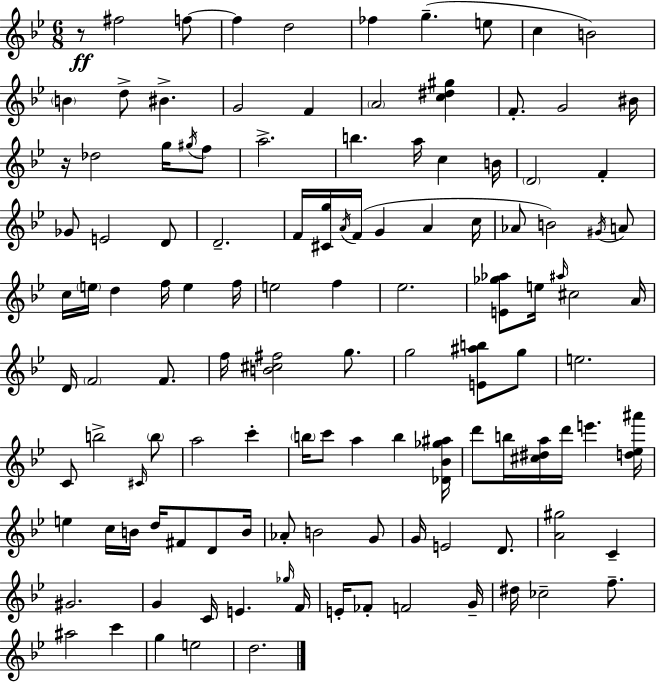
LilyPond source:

{
  \clef treble
  \numericTimeSignature
  \time 6/8
  \key bes \major
  r8\ff fis''2 f''8~ | f''4 d''2 | fes''4 g''4.--( e''8 | c''4 b'2) | \break \parenthesize b'4 d''8-> bis'4.-> | g'2 f'4 | \parenthesize a'2 <c'' dis'' gis''>4 | f'8.-. g'2 bis'16 | \break r16 des''2 g''16 \acciaccatura { gis''16 } f''8 | a''2.-> | b''4. a''16 c''4 b'16 | \parenthesize d'2 f'4-. | \break ges'8 e'2 d'8 | d'2.-- | f'16 <cis' g''>16 \acciaccatura { a'16 } f'16( g'4 a'4 c''16 | aes'8 b'2) \acciaccatura { gis'16 } a'8 | \break c''16 \parenthesize e''16 d''4 f''16 e''4 f''16 | e''2 f''4 | ees''2. | <e' ges'' aes''>8 e''16 \grace { ais''16 } cis''2 a'16 | \break d'16 \parenthesize f'2 f'8. | f''16 <b' cis'' fis''>2 g''8. | g''2 <e' ais'' b''>8 g''8 | e''2. | \break c'8 b''2-> \grace { cis'16 } \parenthesize b''8 | a''2 c'''4-. | \parenthesize b''16 c'''8 a''4 b''4 <des' bes' ges'' ais''>16 | d'''8 b''16 <cis'' dis'' a''>16 d'''16 e'''4. <d'' ees'' ais'''>16 | \break e''4 c''16 b'16 d''16 fis'8 d'8 b'16 | aes'8-. b'2 g'8 | g'16 e'2 d'8. | <a' gis''>2 c'4-- | \break gis'2. | g'4 c'16 e'4. \grace { ges''16 } f'16 | e'16-. fes'8-. f'2 g'16-- | dis''16 ces''2-- f''8.-- | \break ais''2 c'''4 | g''4 e''2 | d''2. | \bar "|."
}